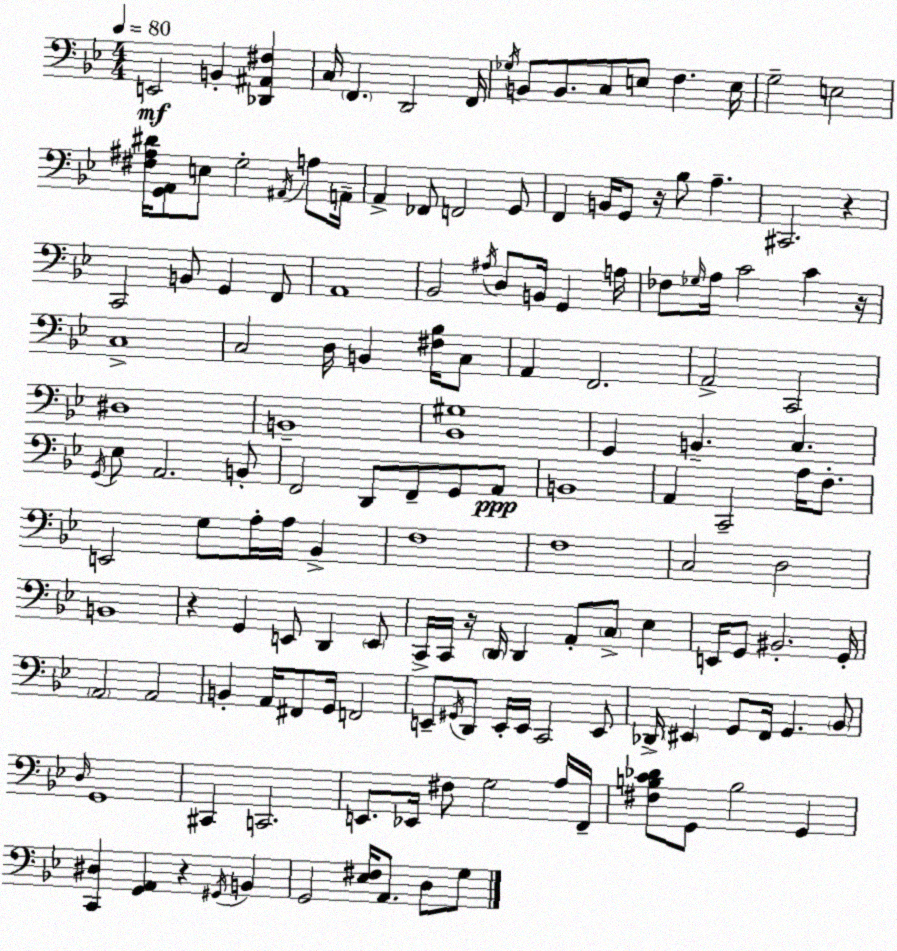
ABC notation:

X:1
T:
M:4/4
L:1/8
Q:1/4=80
K:Gm clef=bass
!mf!=E,,4 .=B,,2 [_D,,^A,,^F,]2 | C,/2 F,,3 D,,4 F,,/2 | {/_G,/2} =B,, =B,,3/2 C, =E, F,3 =E,/2 | !tenuto!G,4 =E,4 |
[^F,^A,^D]/2 [G,,=A,,] =E, .G,4 {/^A,,/2} =A, !tenuto!=A,,/2 | !accent!A,,2 _F,, =F,,4 G,, | F,,2 =B,,/2 G,, z/2 _B, !tenuto!A,3 | ^C,,6 z2 |
C,,4 =B,, G,,2 F,, | A,,8 | B,,4 {/^A,/2} D, =B,,/2 G,,2 =A,/2 | _F, {_G,/2} A,/2 C4 C2 z/2 |
!accent!C,8 | C,4 D,/2 =B,,2 [^F,_B,]/2 C, | A,,2 F,,6 | !accent!A,,4 C,,4 |
^D,8 | !tenuto!=B,,8 | [B,,^G,]8 | G,,2 !tenuto!=B,,3 C,3 |
{/G,,/2} E, A,,6 .=B,, | F,,4 D,, !tenuto!F,, G,, !ppp!A,, | =B,,8 | A,,2 !tenuto!C,,4 A,/2 .F,3/2 |
=E,,4 G, .A,/2 A,/2 !accent!B,,2 | F,8 | F,8 | C,4 D,4 |
=B,,8 | z2 G,,2 =E,, D,,2 =E,, | !accent!C,,/2 C,,/2 z/2 D,,/2 D,,2 .A,, !accent!C, E,2 | =E,,/2 G,, .^B,,6 .G,,/2 |
A,,4 A,,4 | .=B,,2 A,,/2 ^F,, G,,/2 =F,,4 | !tenuto!=E,, {/^G,,/2} D,, .=E,,/2 =E,,/2 C,,4 =E,, | !accent!_D,,/2 ^E,,2 G,, F,,/2 G,,3 B,, |
{D,/2} G,,8 | ^C,,2 =C,,6 | =E,,3/2 _E,,/2 ^F, G,4 A,/2 !tenuto!=F,,/2 | [^F,=B,C_D] G,, =B,4 G,,2 |
[C,,^D,]2 [G,,A,,]2 z2 {/^G,,/2} =B,,2 | G,,4 [E,^F,]/2 A,,3/2 D, G, |]